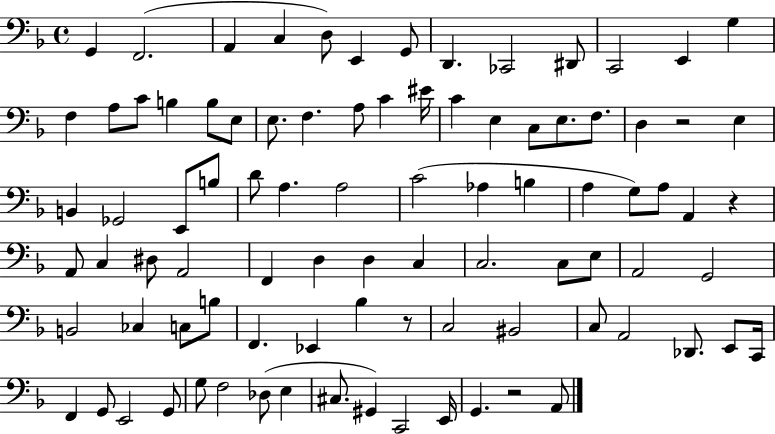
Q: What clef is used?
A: bass